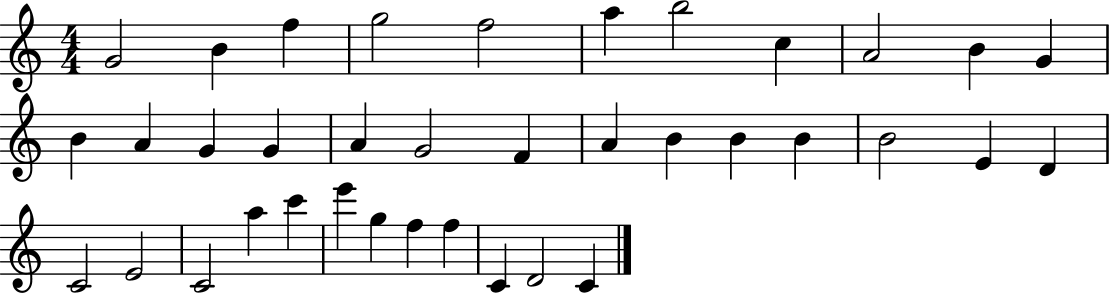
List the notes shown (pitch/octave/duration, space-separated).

G4/h B4/q F5/q G5/h F5/h A5/q B5/h C5/q A4/h B4/q G4/q B4/q A4/q G4/q G4/q A4/q G4/h F4/q A4/q B4/q B4/q B4/q B4/h E4/q D4/q C4/h E4/h C4/h A5/q C6/q E6/q G5/q F5/q F5/q C4/q D4/h C4/q